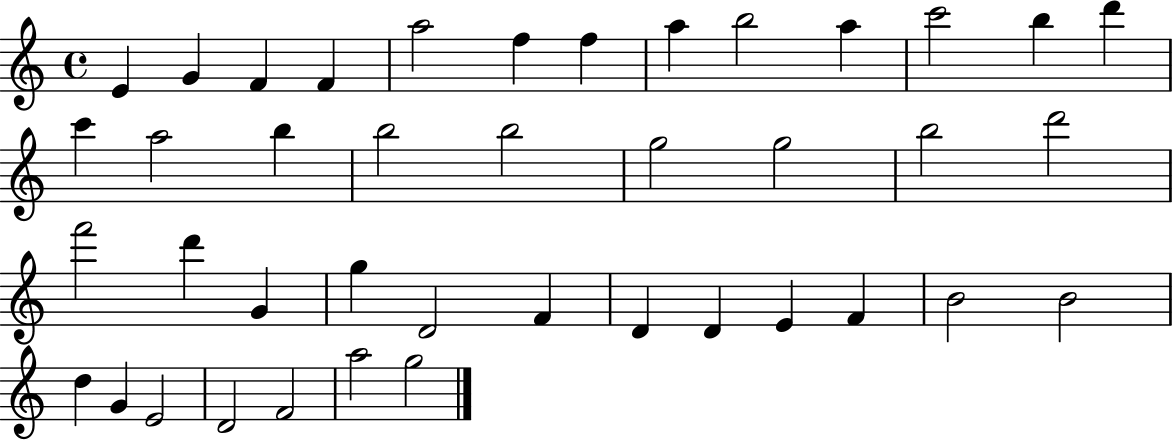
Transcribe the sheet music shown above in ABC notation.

X:1
T:
M:C
L:1/8
K:C
E2 G2 F2 F2 | a4 f2 f2 | a2 b4 a2 | c'4 b2 d'2 |
c'2 a4 b2 | b4 b4 | g4 g4 | b4 d'4 |
f'4 d'2 G2 | g2 D4 F2 | D2 D2 E2 F2 | B4 B4 |
d2 G2 E4 | D4 F4 | a4 g4 |]